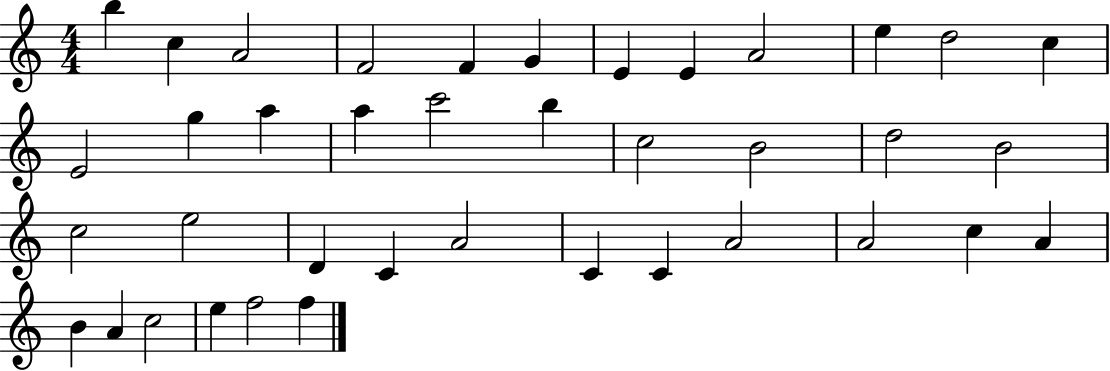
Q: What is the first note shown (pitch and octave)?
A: B5